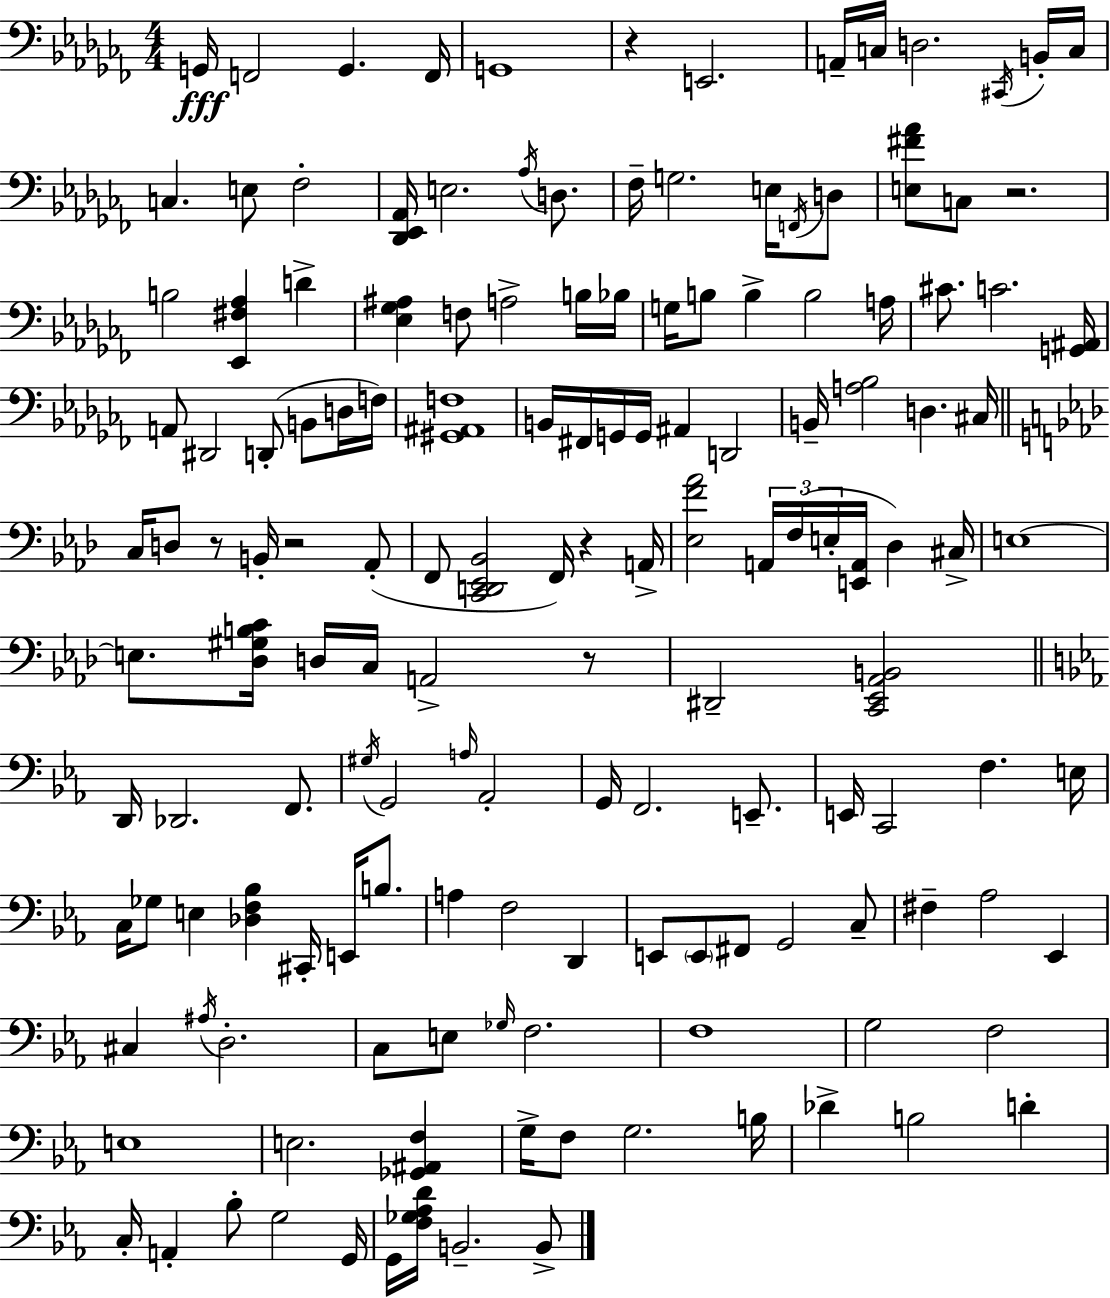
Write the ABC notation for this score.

X:1
T:
M:4/4
L:1/8
K:Abm clef=bass
!fff!=G,,/2 =F,,4 =G,,3 =F,,/2 | =G,,8 | z2 =E,,6 | !tenuto!=A,,/2 =C,/2 =D,6 {/^C,,/2} .=B,,/2 =C,/2 |
=C,3 =E, .F,4 | [D,,E,,A,,]/2 =E,6 {/A,/2} =D,3/2 | !tenuto!F,/2 =G,6 =E,/2 {/=F,,/2} =D, | [=E,^FA] =C, z6 |
=B,4 [E,,^F,A,]2 !accent!=D2 | [E,G,^A,]2 =F, !accent!=A,4 =B,/2 _B,/2 | =G,/2 =B, !accent!=B,2 =B,4 =A,/2 | ^C3/2 =C6 [=G,,^A,,]/2 |
=A,, ^D,,4 (.=D,, =B,, =D,/2 =F,/2) | [^G,,^A,,=F,]8 | =B,,/2 ^F,,/2 =G,,/2 =G,,/2 ^A,,2 =D,,4 | !tenuto!=B,,/2 [=A,_B,]4 =D,3 ^C,/2 ||
K:Ab clef=bass
C,/2 =D, z .=B,,/2 z4 (.A,, | F,, [C,,=D,,E,,B,,]4 F,,/2) z2 !accent!=A,,/2 | [E,FA]4 (3=A,,/2 (F,/2 .=E,/2 [=E,,=A,,]/2 D,2) !accent!^C,/2 | =E,8- |
=E,3/2 [D,^G,=B,C]/2 =D,/2 C,/2 !accent!=A,,4 z | !tenuto!^D,,4 [C,,E,,A,,=B,,]4 ||
K:Eb clef=bass
D,,/2 _D,,6 F,,3/2 | {/^G,/2} =G,,4 {=A,/2} ._A,,4 | G,,/2 F,,6 !tenuto!=E,,3/2 | =E,,/2 C,,4 F,3 =E,/2 |
C,/2 _G, =E,2 [_D,F,B,]2 .^C,,/2 =E,,/2 =B,3/2 | =A,2 F,4 D,,2 | =E,, =E,, ^F,, G,,4 !tenuto!C, | !tenuto!^F,2 A,4 E,,2 |
^C,2 {/^A,/2} .D,6 | C, =E, {_G,/2} F,6 | F,8 | G,4 F,4 |
=E,8 | =E,6 [_G,,^A,,F,]2 | !accent!G,/2 F, G,6 =B,/2 | !accent!_D2 =B,4 .=D2 |
.C,/2 .=A,,2 .B, G,4 G,,/2 | G,,/2 [F,_G,A,D]/2 !tenuto!=B,,6 !accent!=B,, |]